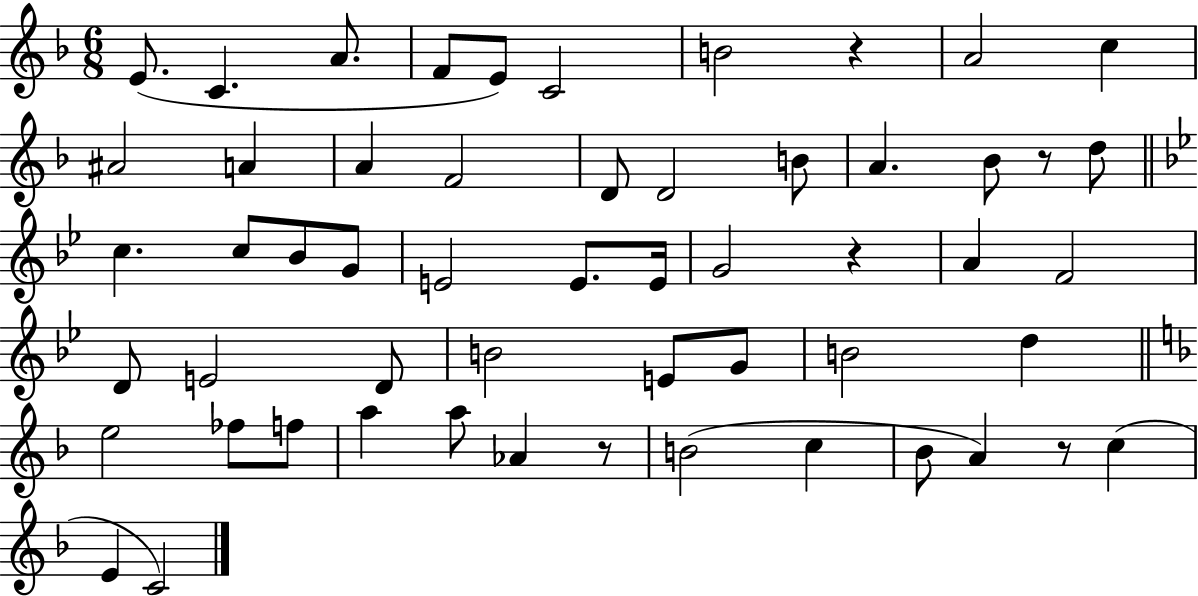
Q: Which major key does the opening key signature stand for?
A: F major